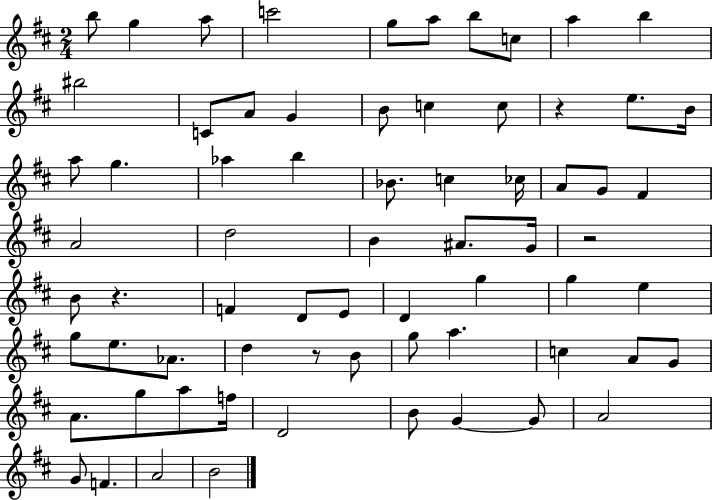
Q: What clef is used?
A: treble